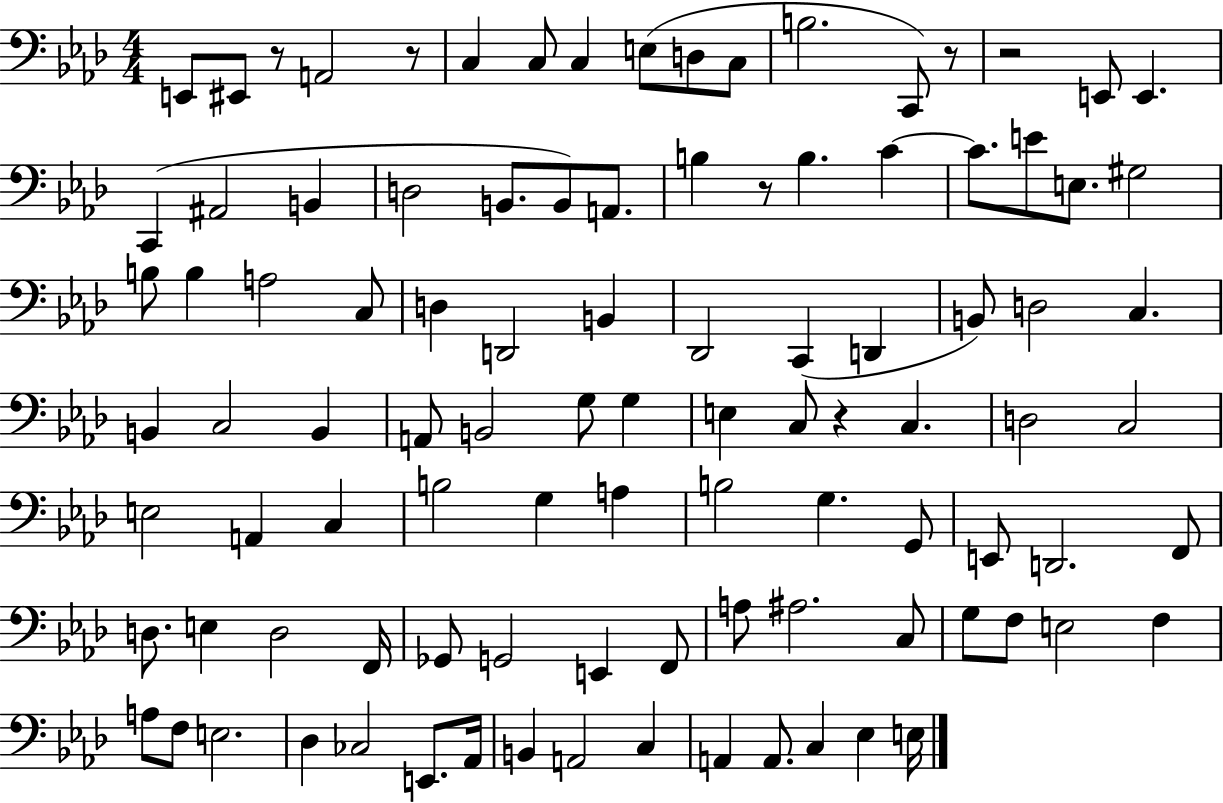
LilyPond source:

{
  \clef bass
  \numericTimeSignature
  \time 4/4
  \key aes \major
  e,8 eis,8 r8 a,2 r8 | c4 c8 c4 e8( d8 c8 | b2. c,8) r8 | r2 e,8 e,4. | \break c,4( ais,2 b,4 | d2 b,8. b,8) a,8. | b4 r8 b4. c'4~ | c'8. e'8 e8. gis2 | \break b8 b4 a2 c8 | d4 d,2 b,4 | des,2 c,4( d,4 | b,8) d2 c4. | \break b,4 c2 b,4 | a,8 b,2 g8 g4 | e4 c8 r4 c4. | d2 c2 | \break e2 a,4 c4 | b2 g4 a4 | b2 g4. g,8 | e,8 d,2. f,8 | \break d8. e4 d2 f,16 | ges,8 g,2 e,4 f,8 | a8 ais2. c8 | g8 f8 e2 f4 | \break a8 f8 e2. | des4 ces2 e,8. aes,16 | b,4 a,2 c4 | a,4 a,8. c4 ees4 e16 | \break \bar "|."
}